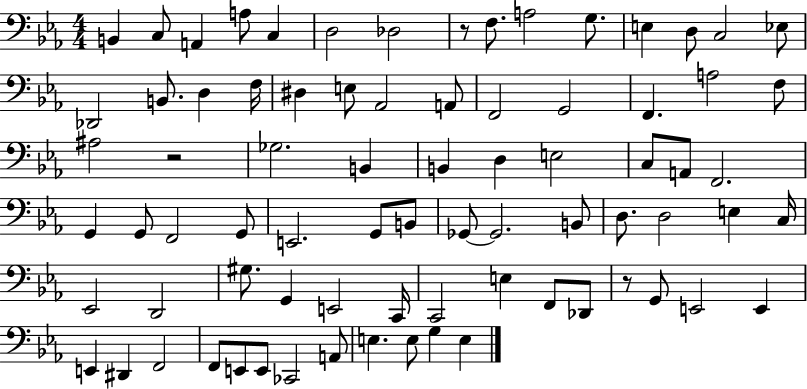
X:1
T:
M:4/4
L:1/8
K:Eb clef=bass
=B,,2 C, =A,,2 =A, C,2 | D,4 _D,4 | z F,3/2 =A,4 G,3/2 | =E,2 D, C,4 _E, |
_D,,4 =B,,3/2 =D,2 F,/2 | ^D,2 =E, A,,4 =A,, | F,,4 G,,4 | F,,3 =A,4 F, |
^A,4 z4 | _G,6 =B,,2 | =B,,2 D,2 =E,4 | C, =A,, F,,6 |
G,,2 G,, F,,4 G,, | =E,,6 G,, =B,, | _G,,- _G,,6 =B,, | D,3/2 D,4 =E,2 C,/2 |
E,,4 D,,4 | ^G,3/2 =G,,2 =E,,4 C,,/2 | C,,4 =E,2 F,, _D,, | z G,, =E,,4 =E,,2 |
=E,,2 ^D,,2 F,,4 | F,, =E,, =E,, _C,,4 =A,, | =E,3 =E, G,2 =E,2 |]